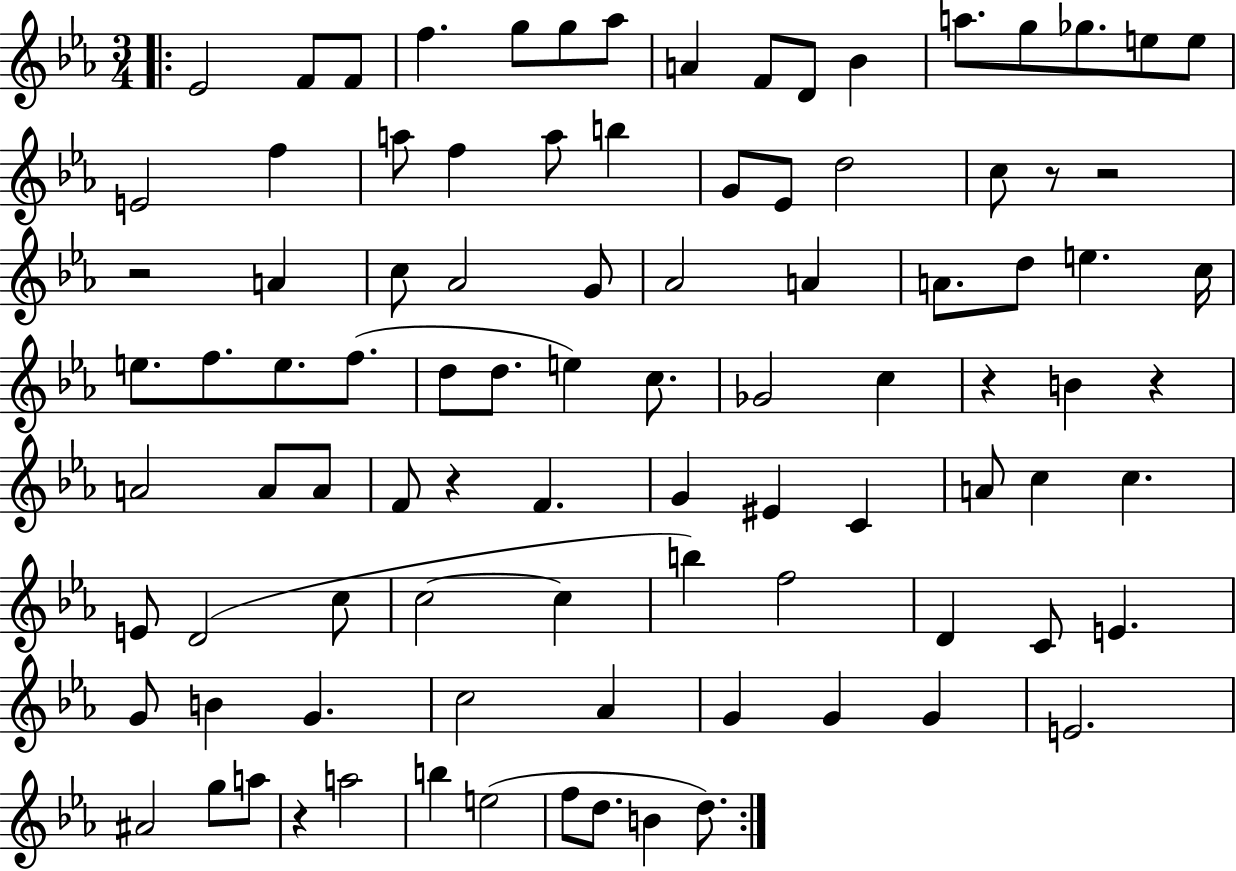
Eb4/h F4/e F4/e F5/q. G5/e G5/e Ab5/e A4/q F4/e D4/e Bb4/q A5/e. G5/e Gb5/e. E5/e E5/e E4/h F5/q A5/e F5/q A5/e B5/q G4/e Eb4/e D5/h C5/e R/e R/h R/h A4/q C5/e Ab4/h G4/e Ab4/h A4/q A4/e. D5/e E5/q. C5/s E5/e. F5/e. E5/e. F5/e. D5/e D5/e. E5/q C5/e. Gb4/h C5/q R/q B4/q R/q A4/h A4/e A4/e F4/e R/q F4/q. G4/q E#4/q C4/q A4/e C5/q C5/q. E4/e D4/h C5/e C5/h C5/q B5/q F5/h D4/q C4/e E4/q. G4/e B4/q G4/q. C5/h Ab4/q G4/q G4/q G4/q E4/h. A#4/h G5/e A5/e R/q A5/h B5/q E5/h F5/e D5/e. B4/q D5/e.